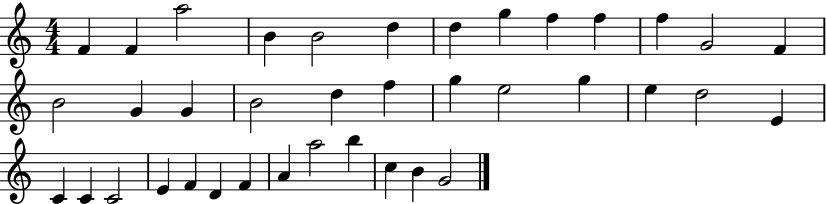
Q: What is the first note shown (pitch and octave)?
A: F4